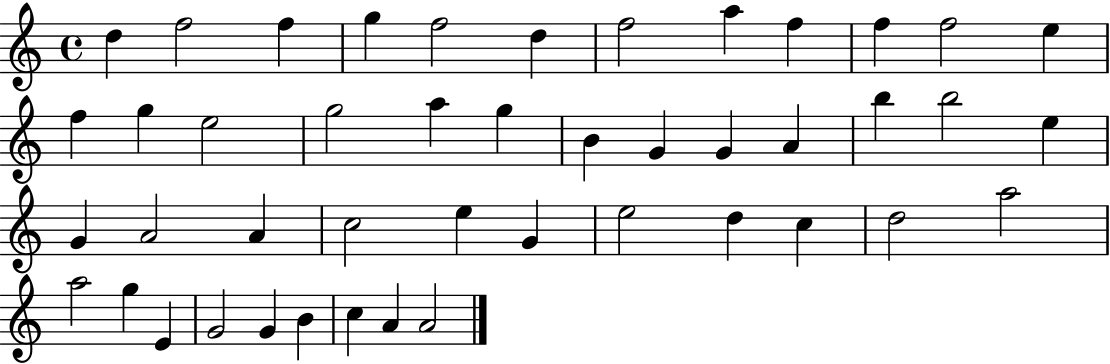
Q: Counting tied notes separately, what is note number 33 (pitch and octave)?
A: D5